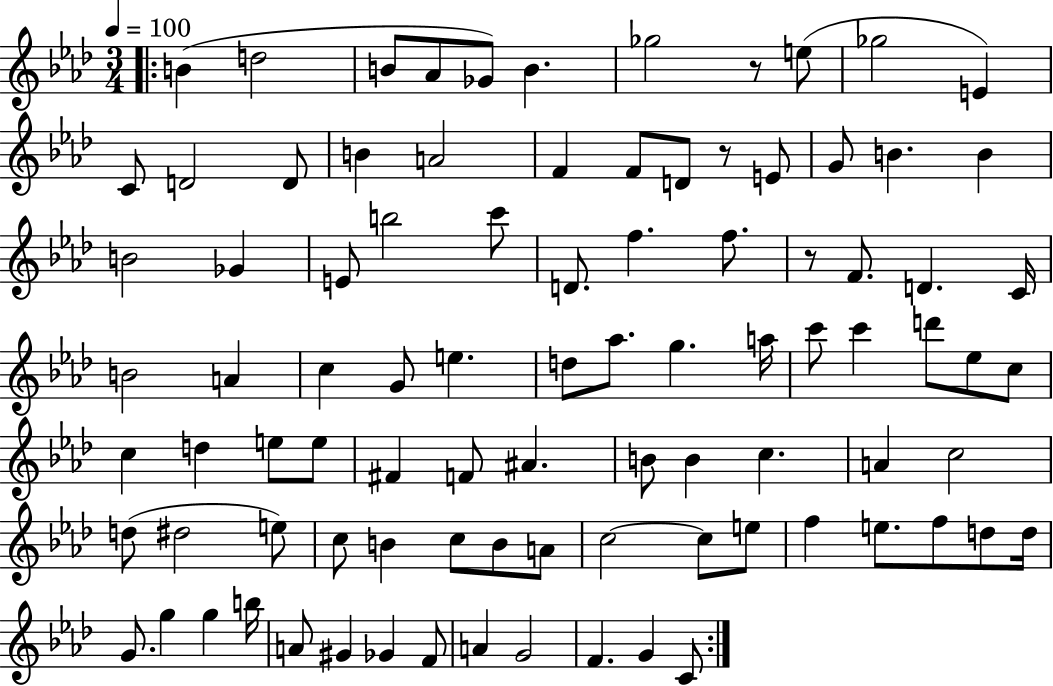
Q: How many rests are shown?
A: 3